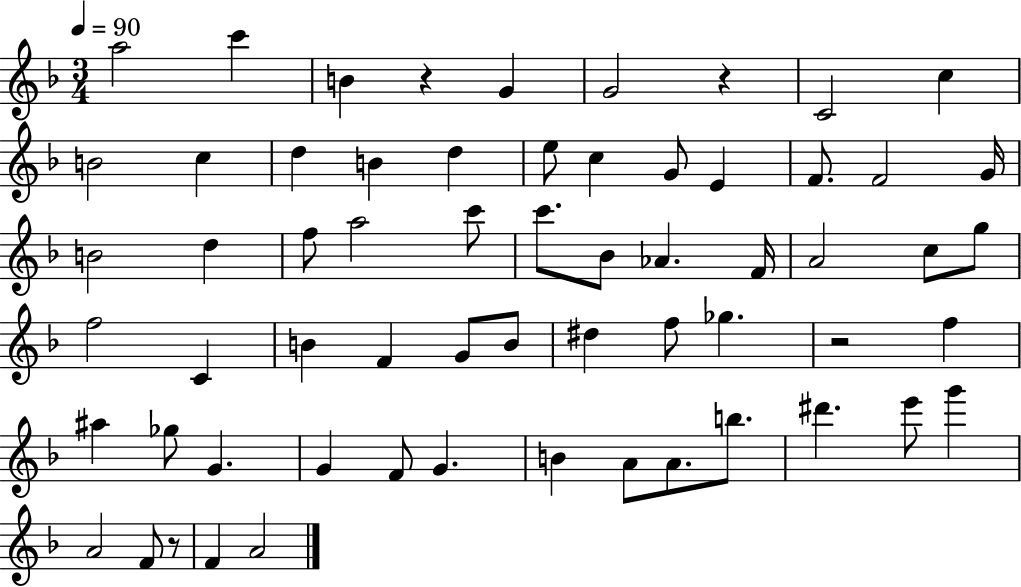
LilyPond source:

{
  \clef treble
  \numericTimeSignature
  \time 3/4
  \key f \major
  \tempo 4 = 90
  a''2 c'''4 | b'4 r4 g'4 | g'2 r4 | c'2 c''4 | \break b'2 c''4 | d''4 b'4 d''4 | e''8 c''4 g'8 e'4 | f'8. f'2 g'16 | \break b'2 d''4 | f''8 a''2 c'''8 | c'''8. bes'8 aes'4. f'16 | a'2 c''8 g''8 | \break f''2 c'4 | b'4 f'4 g'8 b'8 | dis''4 f''8 ges''4. | r2 f''4 | \break ais''4 ges''8 g'4. | g'4 f'8 g'4. | b'4 a'8 a'8. b''8. | dis'''4. e'''8 g'''4 | \break a'2 f'8 r8 | f'4 a'2 | \bar "|."
}